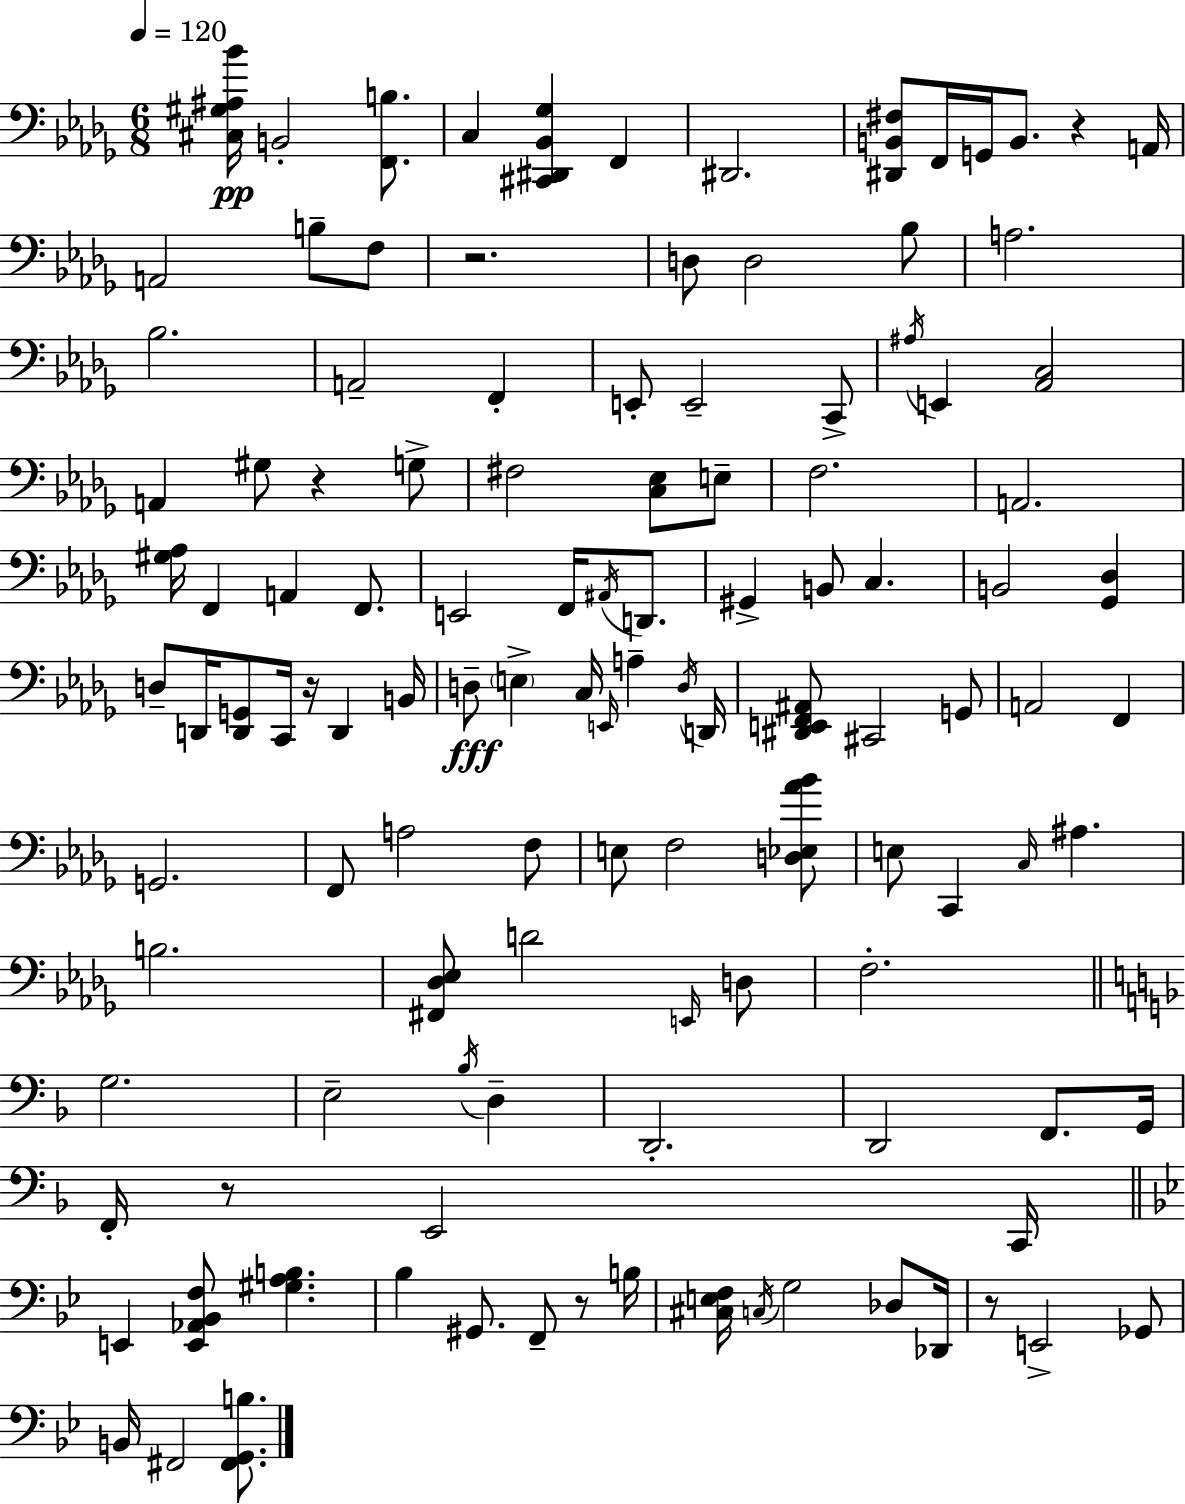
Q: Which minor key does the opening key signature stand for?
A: Bb minor